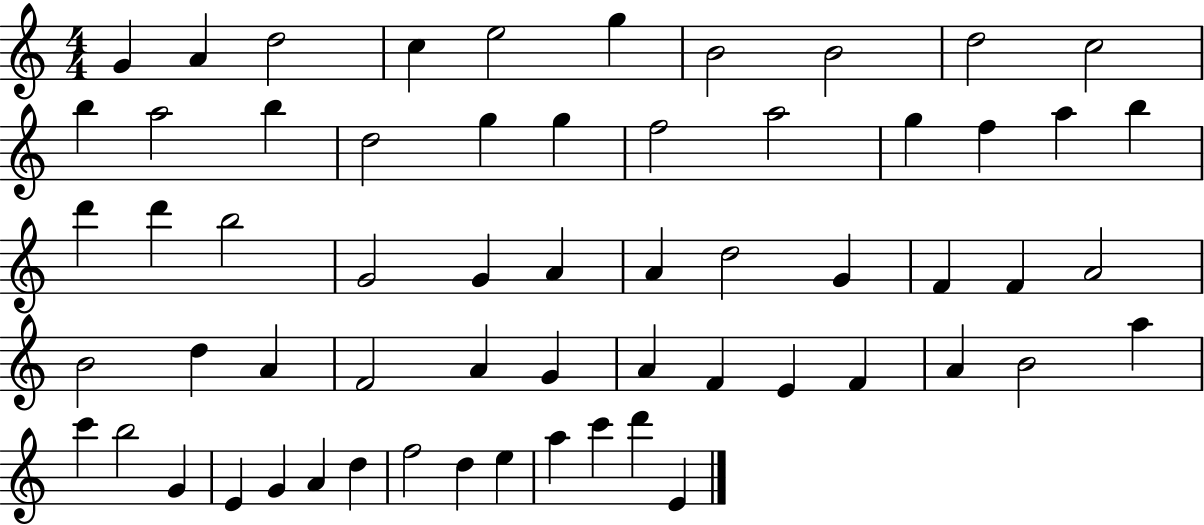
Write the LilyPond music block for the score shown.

{
  \clef treble
  \numericTimeSignature
  \time 4/4
  \key c \major
  g'4 a'4 d''2 | c''4 e''2 g''4 | b'2 b'2 | d''2 c''2 | \break b''4 a''2 b''4 | d''2 g''4 g''4 | f''2 a''2 | g''4 f''4 a''4 b''4 | \break d'''4 d'''4 b''2 | g'2 g'4 a'4 | a'4 d''2 g'4 | f'4 f'4 a'2 | \break b'2 d''4 a'4 | f'2 a'4 g'4 | a'4 f'4 e'4 f'4 | a'4 b'2 a''4 | \break c'''4 b''2 g'4 | e'4 g'4 a'4 d''4 | f''2 d''4 e''4 | a''4 c'''4 d'''4 e'4 | \break \bar "|."
}